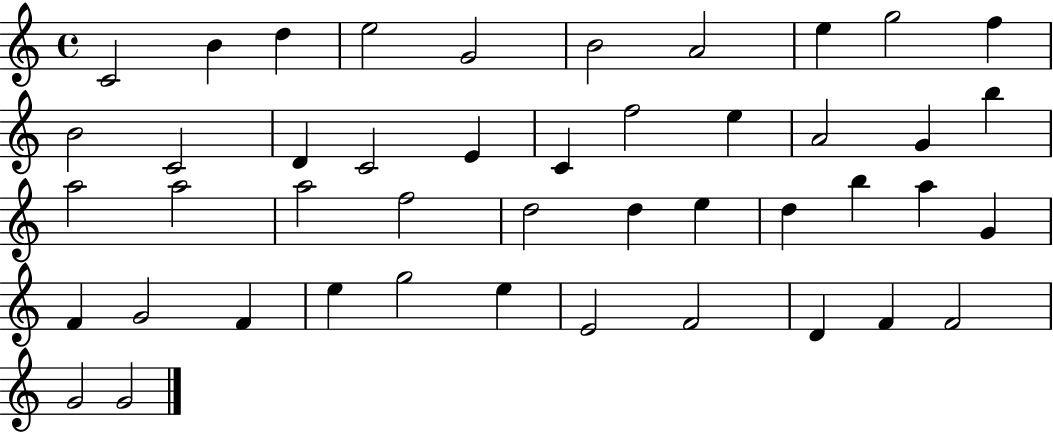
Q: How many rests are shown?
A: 0